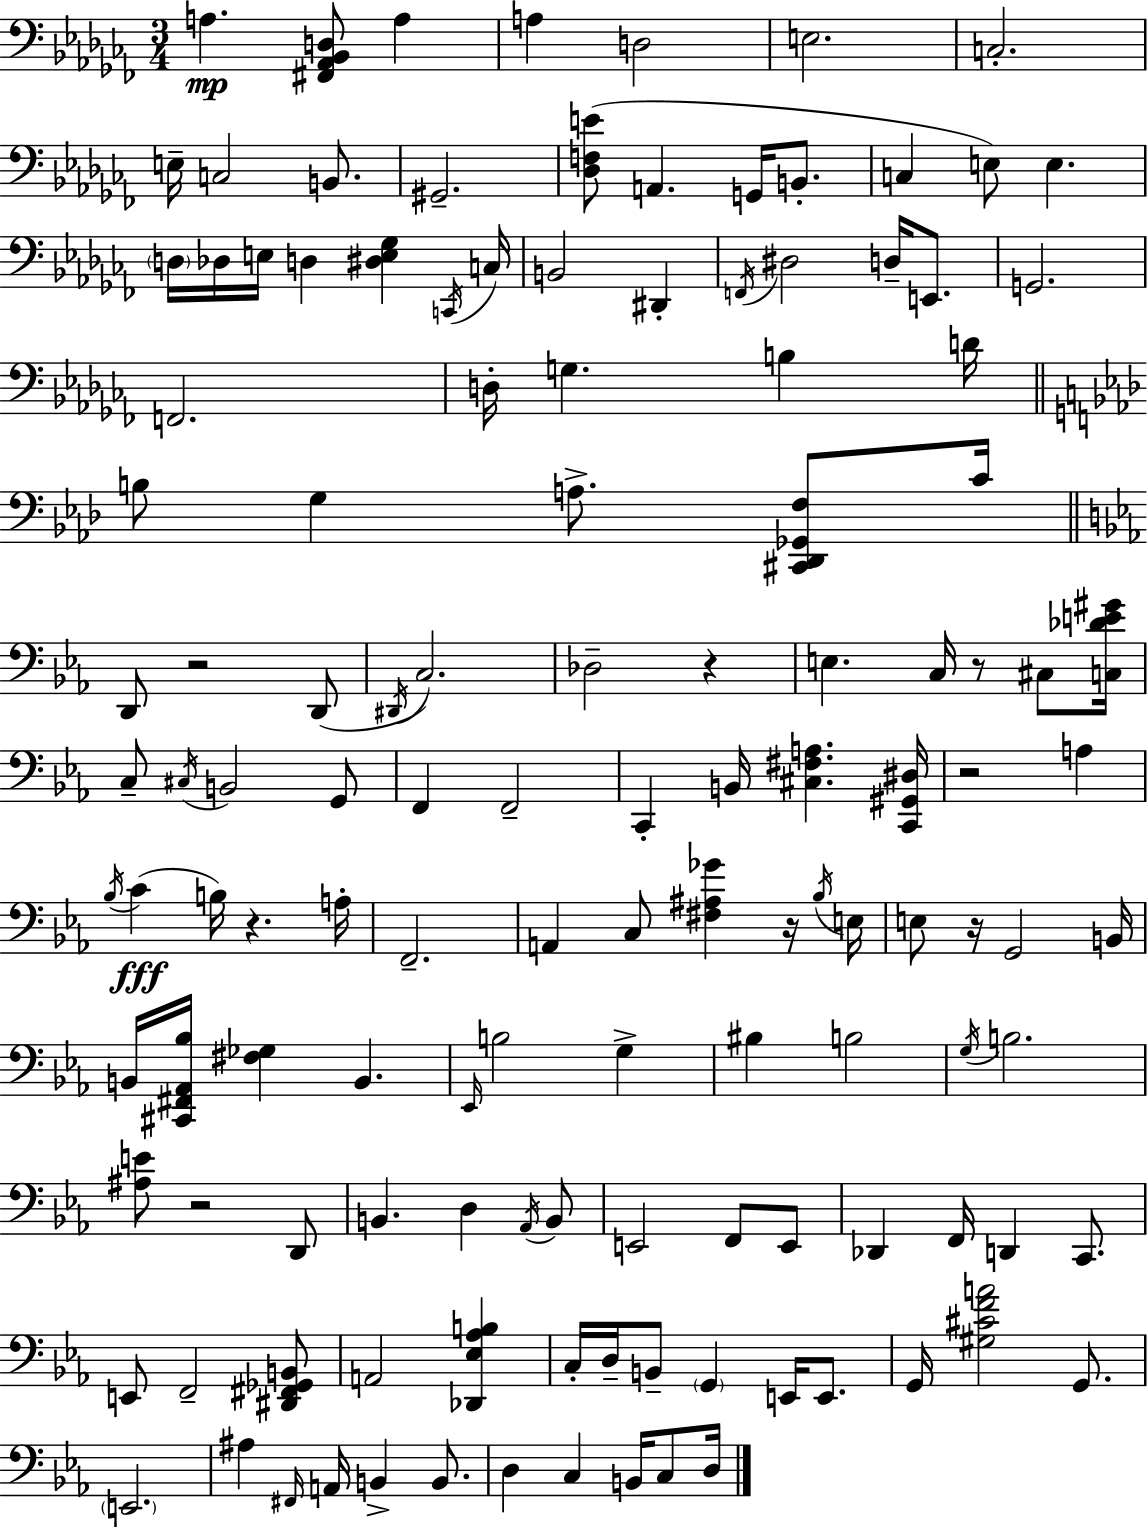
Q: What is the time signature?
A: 3/4